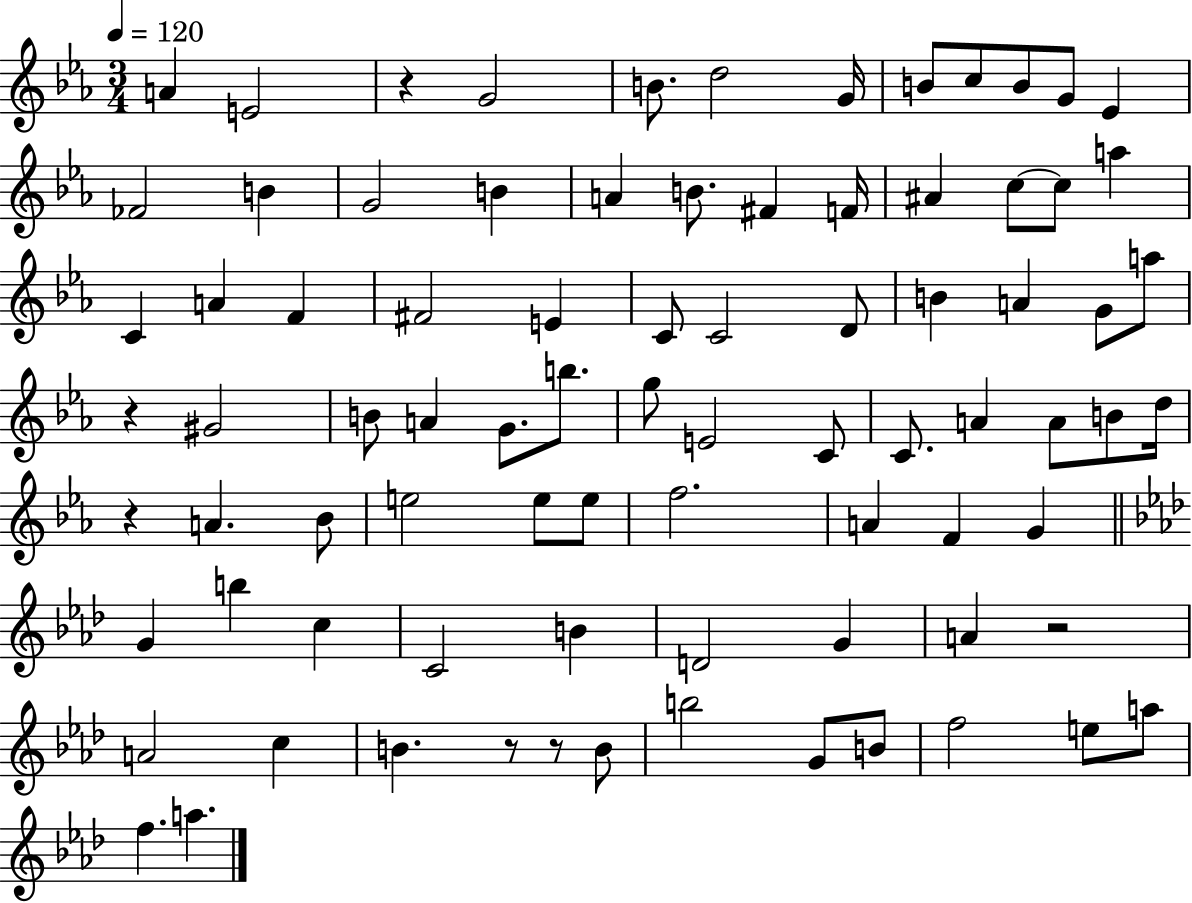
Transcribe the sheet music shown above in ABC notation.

X:1
T:
M:3/4
L:1/8
Q:1/4=120
K:Eb
=A2 =E4 | z2 G4 | =B3/2 d4 G/2 | =B c =B G E2 |
_F4 =B2 | G4 =B2 | =A2 =B3/2 ^F2 =F/2 | ^A2 c- c =a2 |
C2 =A2 F2 | ^F4 =E2 | C C4 D | =B2 =A2 G =a |
z2 ^G4 | =B =A2 G3/2 =b3/2 | g =E4 C | C3/2 =A2 =A =B d/2 |
z2 =A3 B | =e4 =e =e | f6 | =A2 F2 G2 ||
K:Ab
G2 =b2 c2 | C4 =B2 | =D4 G2 | =A2 z4 |
=A4 c2 | =B3 z z =B | =b4 G =B | f4 =e =a |
f3 =a3 |]